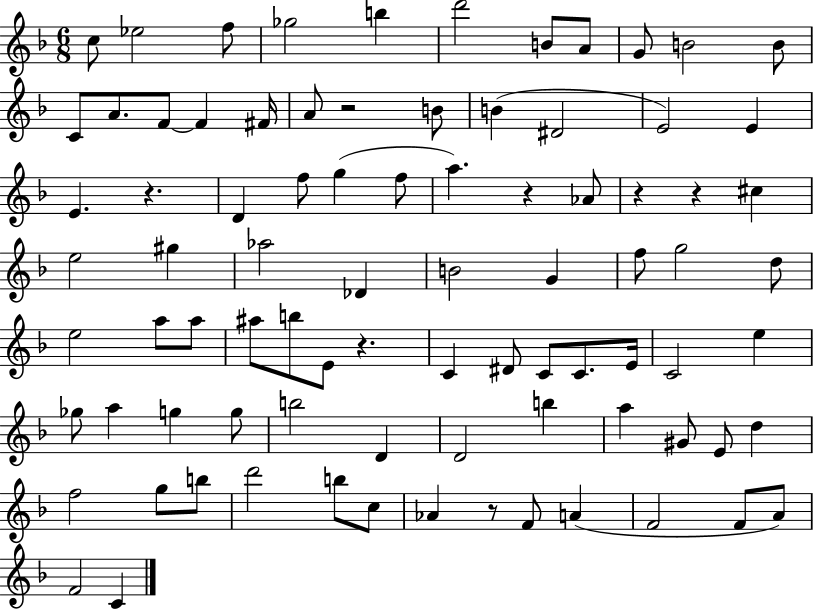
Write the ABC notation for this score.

X:1
T:
M:6/8
L:1/8
K:F
c _e4 f | _g4 =b2 | d'4 =B A | G =B4 =B |
C A3/2 F- F2 ^F/2 | A z4 =B | (=B2 ^D4 | E4) E2 |
E3 z3 | D2 f (g2 f | a3) z2 _A | z2 z2 ^c2 |
e4 ^g2 | _a4 _D2 | =B4 G2 | f g4 d |
e4 a a | ^a =b E z3 | C2 ^D C C3/2 E/2 | C4 e2 |
_g a2 =g2 =g | =b4 D2 | D4 =b2 | a2 ^G E d2 |
f4 g =b | d'4 =b c | _A2 z F (=A2 | F4 F A) |
F4 C2 |]